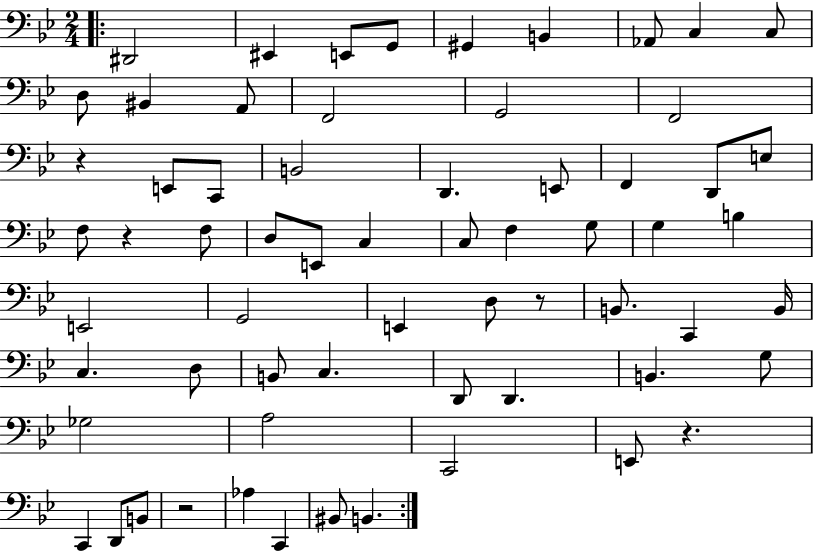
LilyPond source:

{
  \clef bass
  \numericTimeSignature
  \time 2/4
  \key bes \major
  \repeat volta 2 { \bar ".|:" dis,2 | eis,4 e,8 g,8 | gis,4 b,4 | aes,8 c4 c8 | \break d8 bis,4 a,8 | f,2 | g,2 | f,2 | \break r4 e,8 c,8 | b,2 | d,4. e,8 | f,4 d,8 e8 | \break f8 r4 f8 | d8 e,8 c4 | c8 f4 g8 | g4 b4 | \break e,2 | g,2 | e,4 d8 r8 | b,8. c,4 b,16 | \break c4. d8 | b,8 c4. | d,8 d,4. | b,4. g8 | \break ges2 | a2 | c,2 | e,8 r4. | \break c,4 d,8 b,8 | r2 | aes4 c,4 | bis,8 b,4. | \break }
}